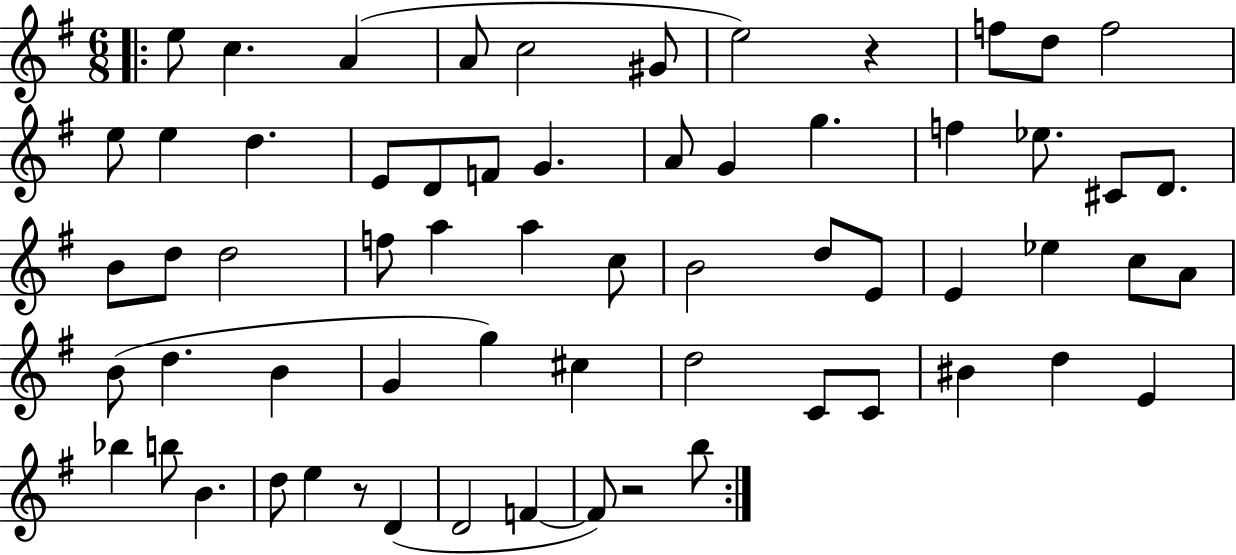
E5/e C5/q. A4/q A4/e C5/h G#4/e E5/h R/q F5/e D5/e F5/h E5/e E5/q D5/q. E4/e D4/e F4/e G4/q. A4/e G4/q G5/q. F5/q Eb5/e. C#4/e D4/e. B4/e D5/e D5/h F5/e A5/q A5/q C5/e B4/h D5/e E4/e E4/q Eb5/q C5/e A4/e B4/e D5/q. B4/q G4/q G5/q C#5/q D5/h C4/e C4/e B#4/q D5/q E4/q Bb5/q B5/e B4/q. D5/e E5/q R/e D4/q D4/h F4/q F4/e R/h B5/e